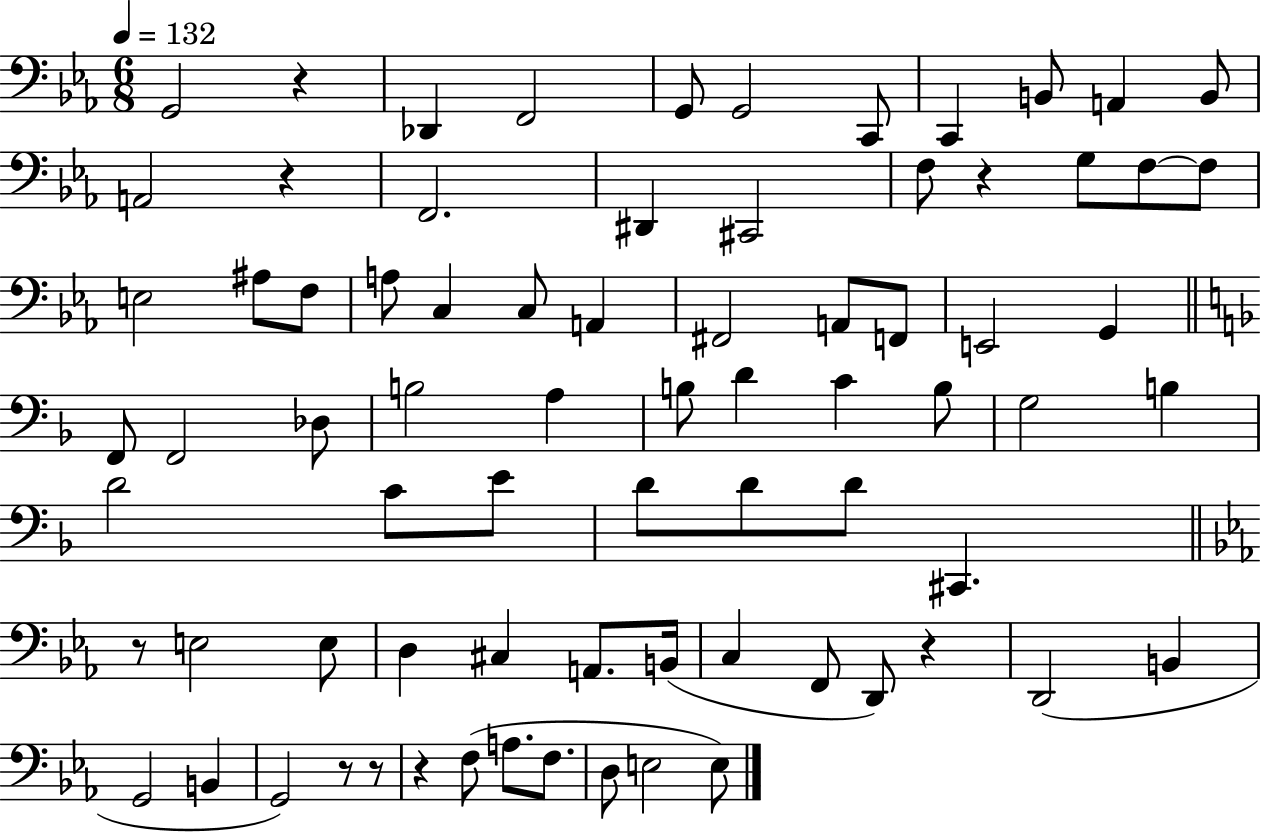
X:1
T:
M:6/8
L:1/8
Q:1/4=132
K:Eb clef=bass
G,,4 z2 | _D,,2 F,,4 | G,, G,,4 C,, | C,,2 =B,, =A,,2 =B,, |
=A,,4 z2 | F,,6 | ^D,,2 ^C,,4 | F, z2 G, F,- F, |
=E,4 ^A, F, | =A, C,2 C, =A,,2 | ^F,,4 =A,, =F,, | =E,,4 G,,2 ||
K:Dm clef=bass
F,, F,,4 _D, | =B,4 A,2 | =B, D2 C2 =B, | G,4 =B,2 |
D4 C E | D D D ^C,,3 ||
K:Cm clef=bass
z =E,4 =E, | D,2 ^C,2 =A,,3/2 (=B,,/2 | C,2 F,, D,,) z2 | (D,,4 =B,,2 |
G,,4 =B,,2 | G,,4) z z | z2 (F, =A,3/2 F,3/2 | D, =E,4 =E,) |]